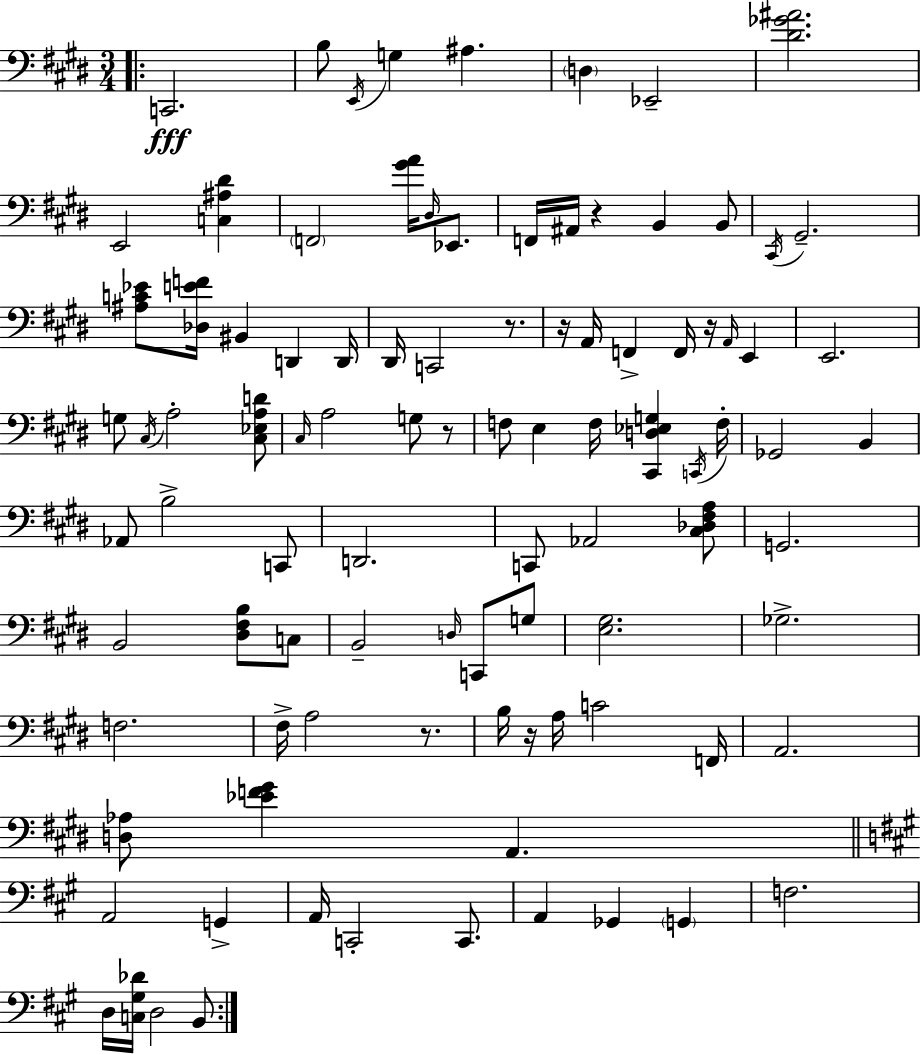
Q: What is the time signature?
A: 3/4